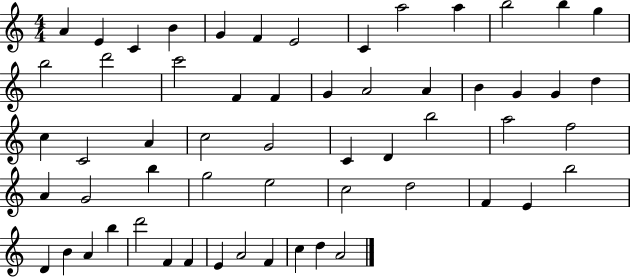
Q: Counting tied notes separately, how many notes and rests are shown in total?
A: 58